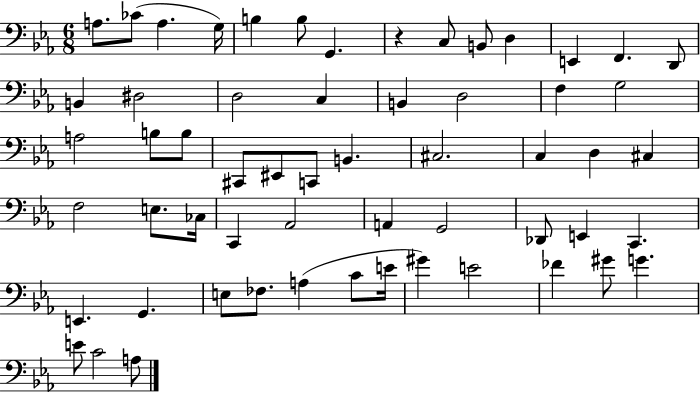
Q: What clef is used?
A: bass